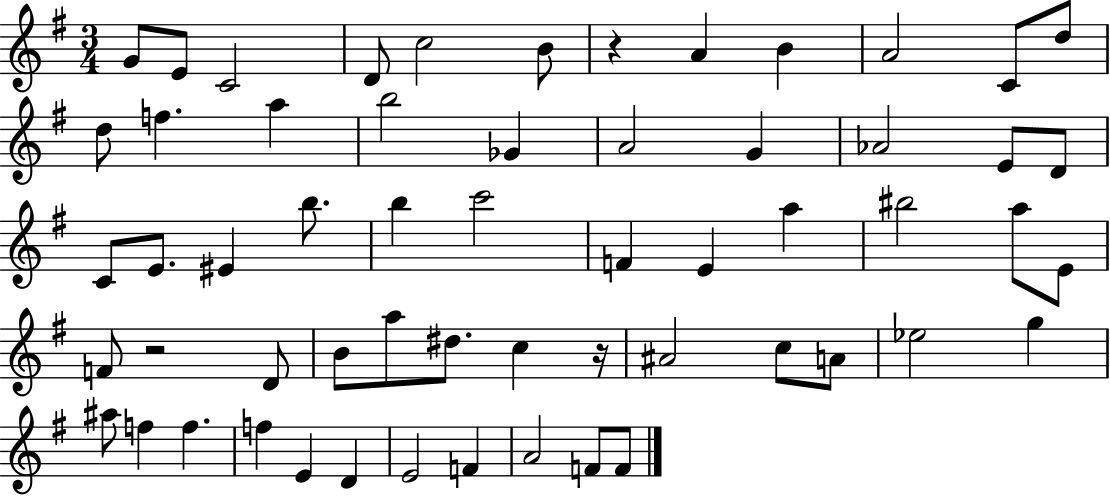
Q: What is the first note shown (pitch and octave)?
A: G4